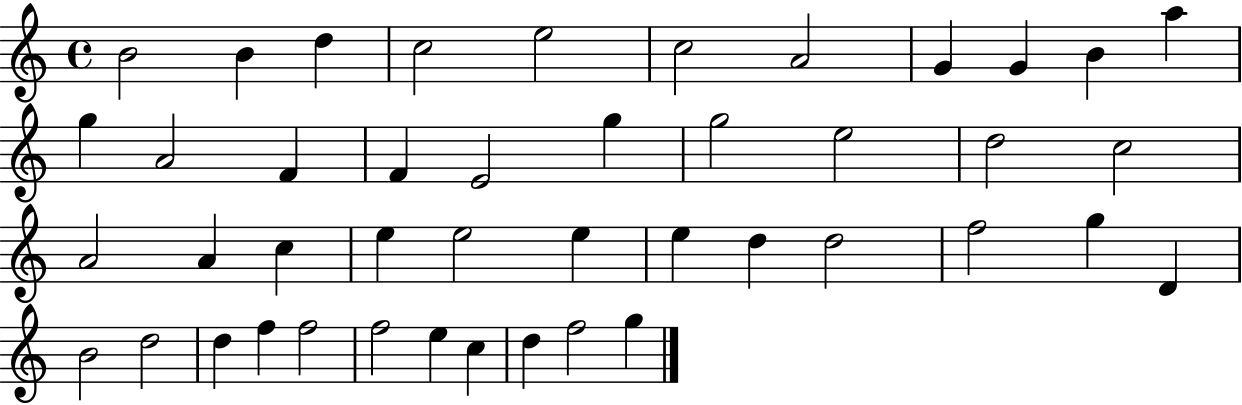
B4/h B4/q D5/q C5/h E5/h C5/h A4/h G4/q G4/q B4/q A5/q G5/q A4/h F4/q F4/q E4/h G5/q G5/h E5/h D5/h C5/h A4/h A4/q C5/q E5/q E5/h E5/q E5/q D5/q D5/h F5/h G5/q D4/q B4/h D5/h D5/q F5/q F5/h F5/h E5/q C5/q D5/q F5/h G5/q